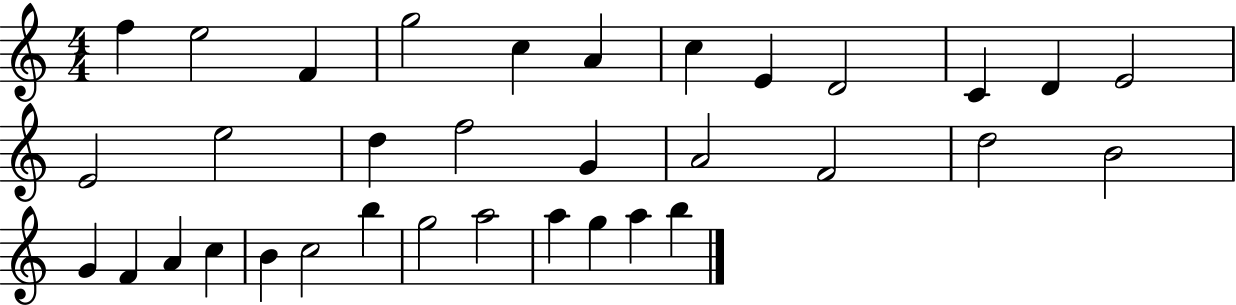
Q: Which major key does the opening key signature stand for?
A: C major